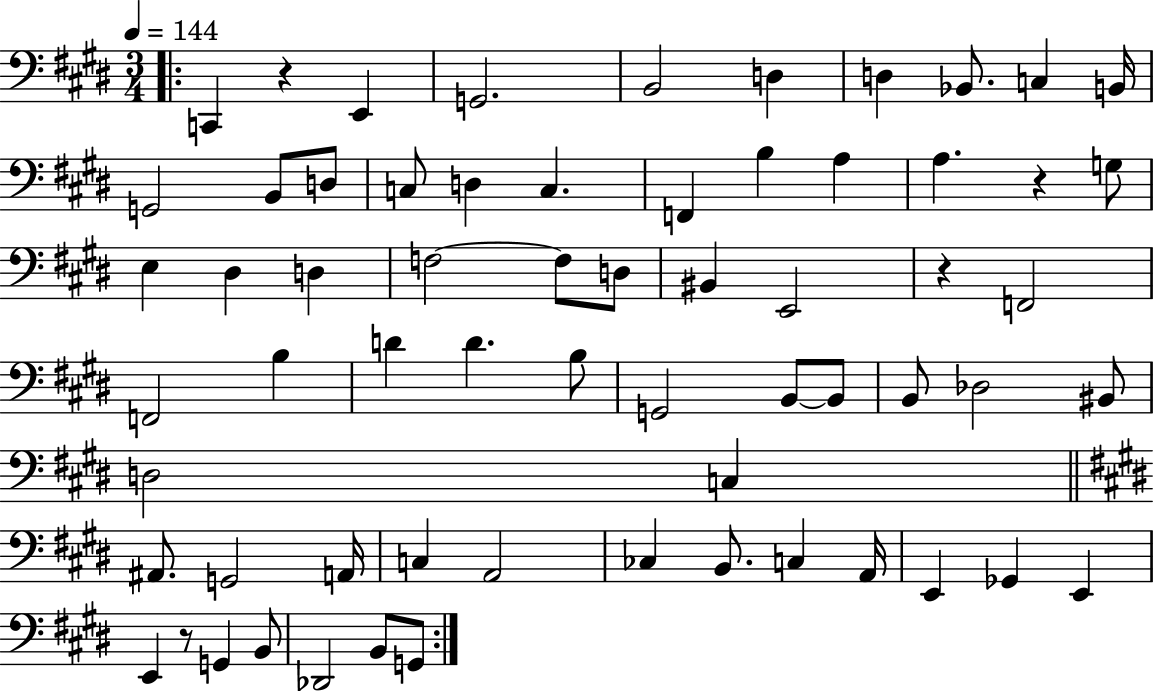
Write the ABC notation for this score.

X:1
T:
M:3/4
L:1/8
Q:1/4=144
K:E clef=bass
|: =C,,2 z2 E,,2 | =G,,6 | B,,4 =D,2 | =D,2 _B,,3/2 =C,2 =B,,/2 |
=G,,4 B,, =D, | =C, =D,2 =C,3 | =F,,2 B,2 A,2 | A,3 z2 =G, |
E,2 D,2 =D,2 | =F,4- =F, =D, | ^B,,2 E,,4 | z2 =F,,4 |
=F,,4 B,2 | =D2 =D3 B, | =G,,4 B,,- B,, | B,, _D,4 ^B,, |
=D,4 =C,2 ||
K:E clef=bass
^A,,3/2 =G,,4 =A,,/2 | =C,2 A,,4 | _C,2 B,,3/2 =C,2 A,,/2 | E,,2 _G,,2 E,,2 |
E,,2 z =G,,2 B,, | _D,,4 B,, =G,, :|